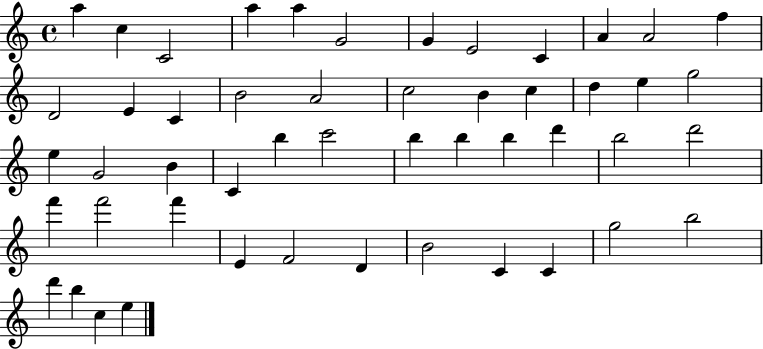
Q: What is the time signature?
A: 4/4